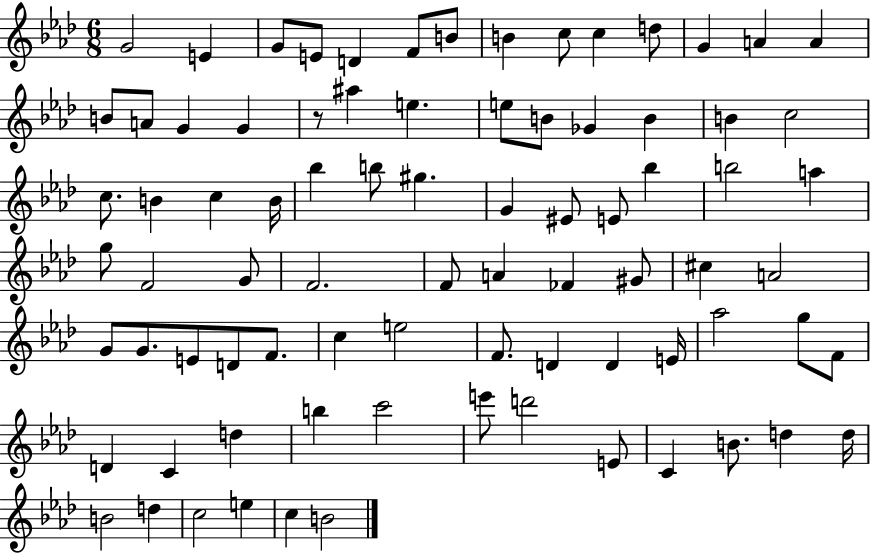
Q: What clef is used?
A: treble